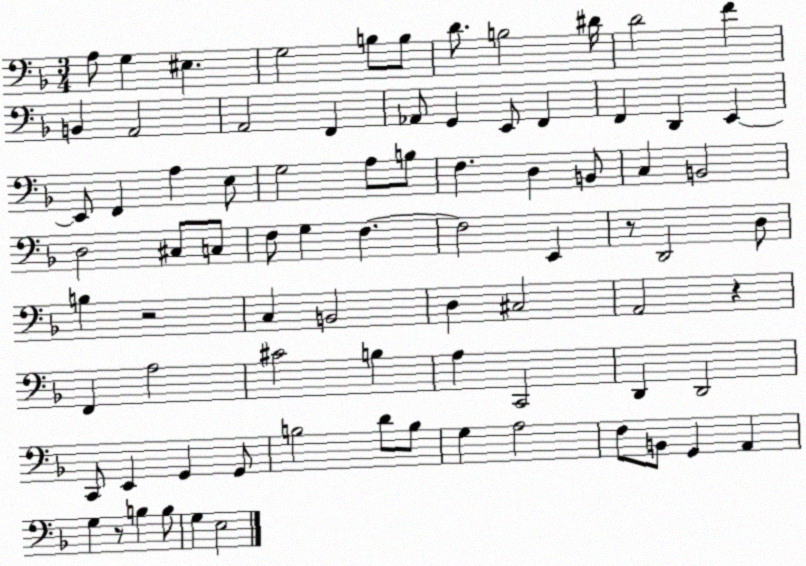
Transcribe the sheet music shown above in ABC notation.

X:1
T:
M:3/4
L:1/8
K:F clef=bass
A, G,2 ^E,3 | G,4 =B, =B, | D3/2 =B,4 ^D/2 | D4 F2 |
=B,,2 A,,4 | A,,4 F,,2 | _A,, G,,2 E,, F,,2 | F,,2 D,,2 E,,2- |
E,, F,,2 A,2 E, | G,4 A, =B, | F,3 D,2 =B,, | C,2 =B,,4 |
D,4 ^C, =C, | F, G,2 F,3- | F,4 E,,2 | z D,,4 D, |
=B,2 z4 | C,2 =B,,4 | D,2 ^C,4 | A,,4 z2 |
F,,2 A,4 | ^C4 =B,2 | A,2 C,,4 | D,,2 D,,4 |
C,, E,,2 G,,2 G,, | =B,4 D =B, | G,2 A,4 | F, =B,, G,,2 A,,2 |
G,2 z =B,2 =B, | G,2 E,4 |]